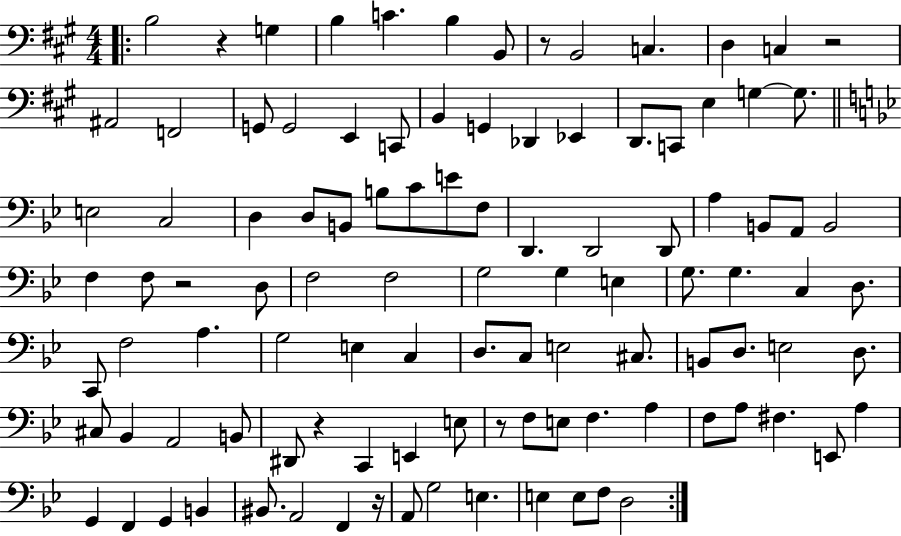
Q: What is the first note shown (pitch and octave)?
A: B3